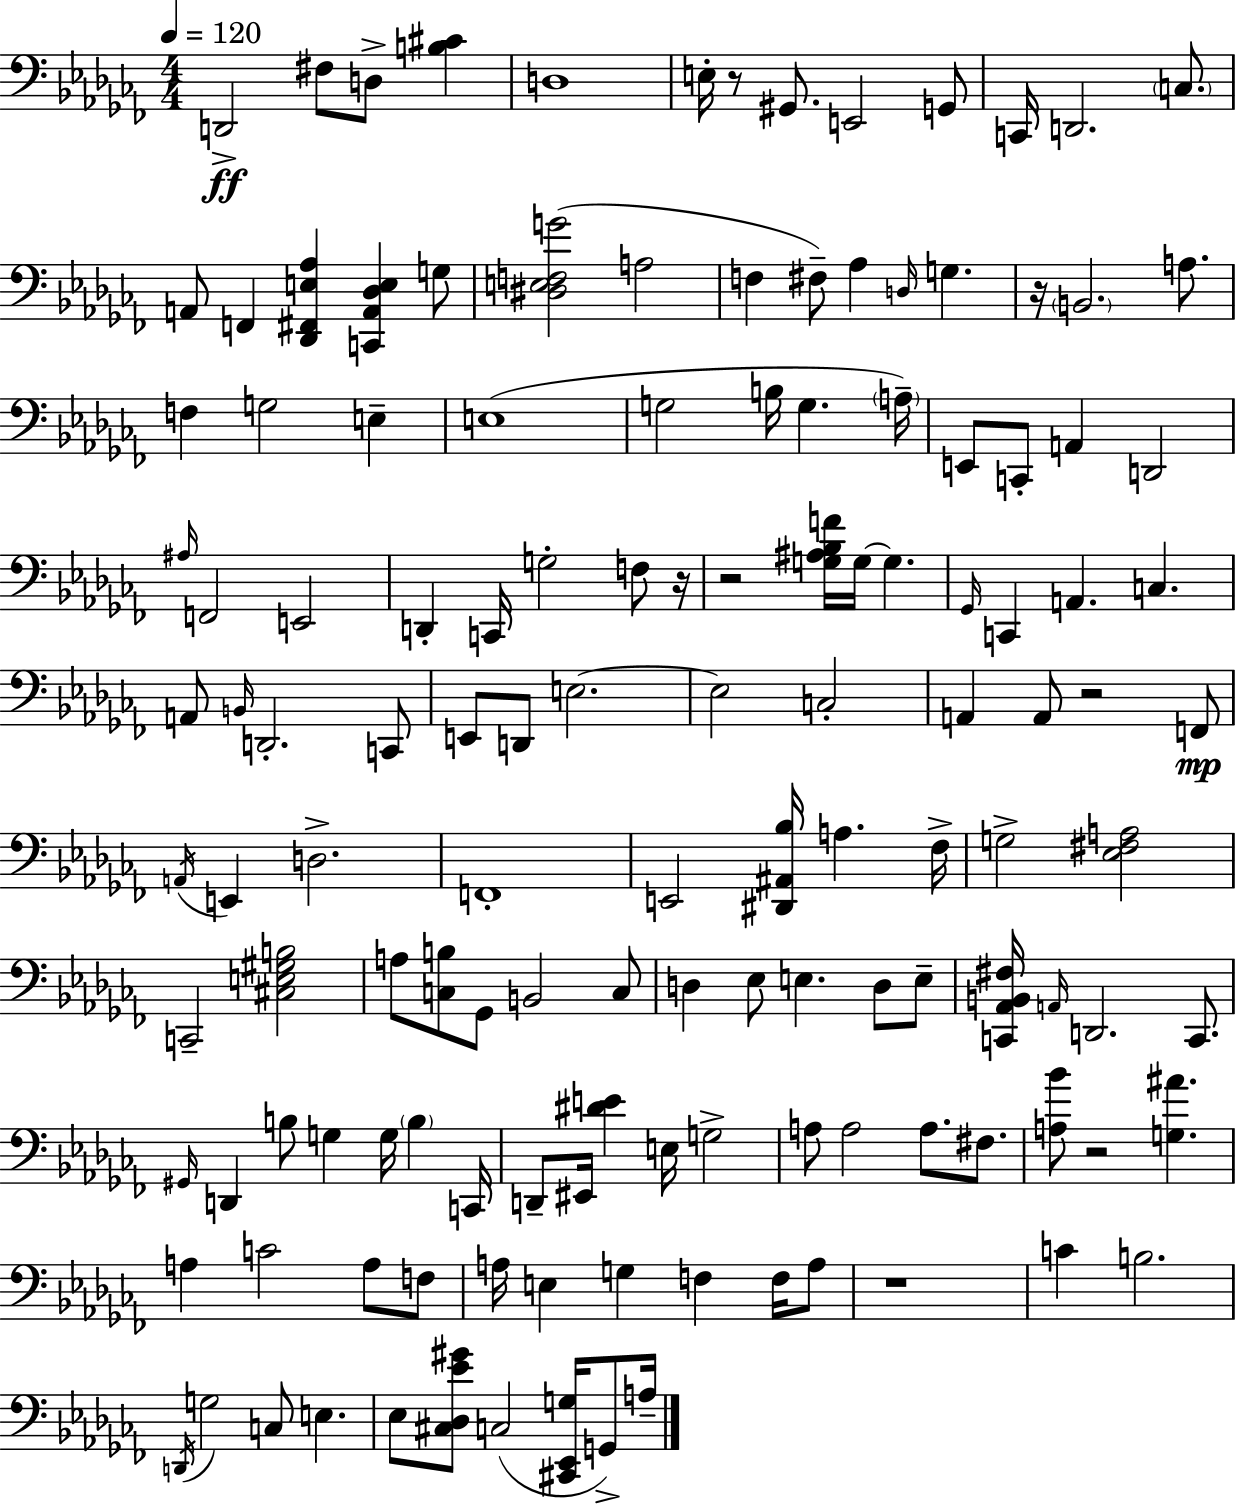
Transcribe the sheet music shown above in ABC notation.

X:1
T:
M:4/4
L:1/8
Q:1/4=120
K:Abm clef=bass
!ff!!accent!=D,,4 ^F, !accent!=D, [=B,^C]2 | =D,8 | .=E,/2 z ^G,,3/2 =E,,4 =G,, | =C,,/2 =D,,6 =C,3/2 |
=A,, =F,,2 [D,,^F,,=E,_A,]2 [=C,,=A,,D,=E,]2 =G, | ([^D,=E,=F,=G]4 =A,4 | =F,2 !tenuto!^F,) A,2 {=D,/2} =G,3 | z/2 =B,,6 =A,3/2 |
=F,2 =G,4 !tenuto!=E,2 | (=E,8 | =G,4 =B,/2 =G,3 !tenuto!=A,/2) | =E,, .=C,, =A,,2 =D,,4 |
{^A,/2} =F,,4 =E,,4 | .=D,,2 =C,,/2 .=G,4 =F, z/2 | z4 [=G,^A,B,=F]/2 =G,/2- =G,3 | {G,,/2} =C,,2 =A,,3 =C,3 |
=A,, {=B,,/2} .=D,,6 =C,, | =E,, =D,, =E,6- | =E,4 .=C,4 | =A,,2 =A,, z4 !mp!=F,, |
{/=A,,/2} =E,,2 !accent!=D,6 | .=F,,8 | =E,,4 [^D,,^A,,B,]/2 =A,3 !accent!F,/2 | !accent!=G,4 [E,^F,=A,]4 |
!tenuto!=C,,4 [^C,=E,^G,=B,]4 | =A, [=C,=B,] G,, =B,,4 =C, | =D,2 E, =E,3 =D, !tenuto!=E, | [=C,,A,,=B,,^F,]/2 {=A,,/2} =D,,6 =C,,3/2 |
{^G,,/2} =D,,2 =B, =G,2 =G,/2 =B,2 =C,,/2 | !tenuto!=D,, ^E,,/2 [^D=E]2 =E,/2 !accent!=G,4 | =A, =A,4 =A,3/2 ^F,3/2 | [=A,B] z4 [=G,^A]3 |
=A,2 =C4 =A, =F, | =A,/2 =E,2 =G,2 =F,2 =F,/2 =A, | z8 | =C2 =B,6 |
{/=D,,/2} =G,4 =C, =E,3 | E, [^C,D,E^G] (=C,4 [^C,,E,,=G,]/2 !accent!=G,,) !tenuto!=A,/2 |]